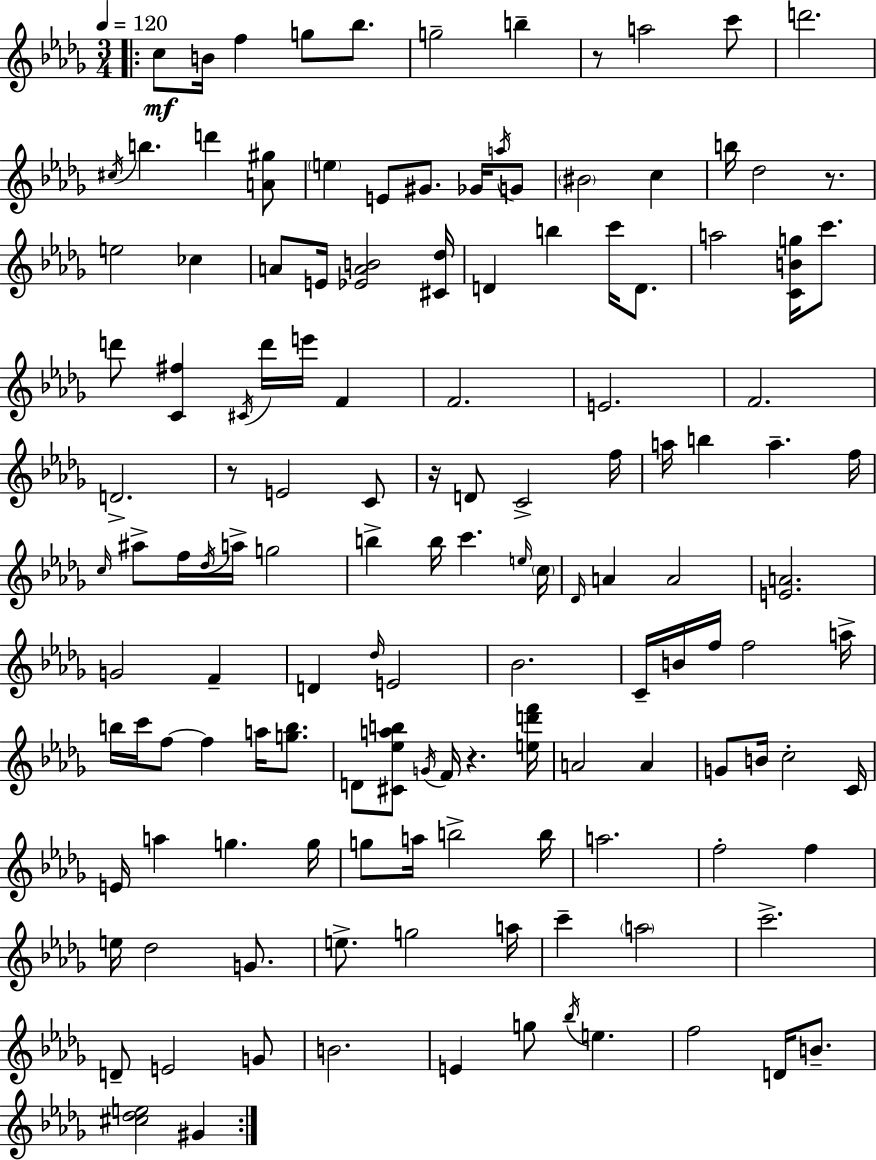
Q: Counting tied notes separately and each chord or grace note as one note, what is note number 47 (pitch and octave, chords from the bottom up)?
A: D4